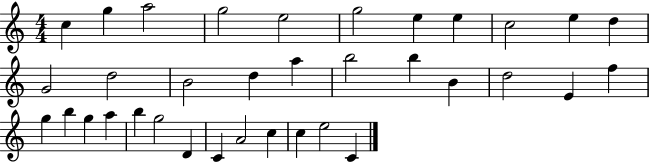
C5/q G5/q A5/h G5/h E5/h G5/h E5/q E5/q C5/h E5/q D5/q G4/h D5/h B4/h D5/q A5/q B5/h B5/q B4/q D5/h E4/q F5/q G5/q B5/q G5/q A5/q B5/q G5/h D4/q C4/q A4/h C5/q C5/q E5/h C4/q